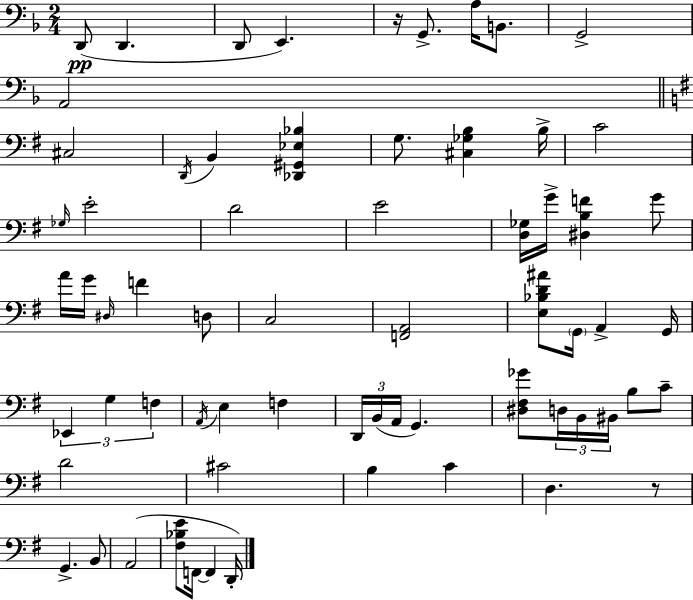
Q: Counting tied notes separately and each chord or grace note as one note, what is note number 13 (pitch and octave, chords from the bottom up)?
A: [Db2,G#2,Eb3,Bb3]